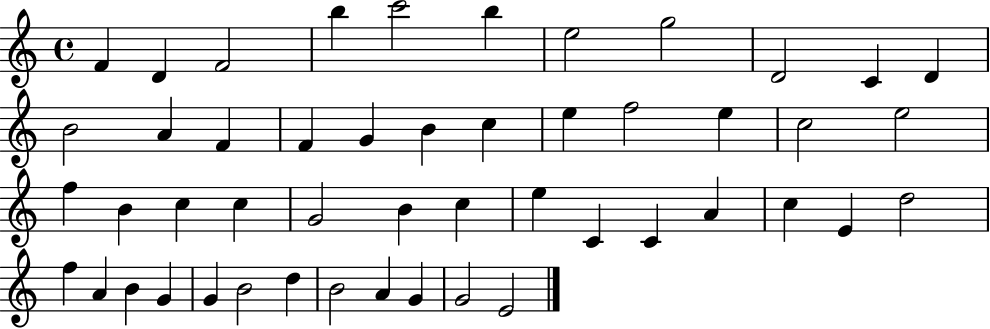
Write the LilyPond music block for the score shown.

{
  \clef treble
  \time 4/4
  \defaultTimeSignature
  \key c \major
  f'4 d'4 f'2 | b''4 c'''2 b''4 | e''2 g''2 | d'2 c'4 d'4 | \break b'2 a'4 f'4 | f'4 g'4 b'4 c''4 | e''4 f''2 e''4 | c''2 e''2 | \break f''4 b'4 c''4 c''4 | g'2 b'4 c''4 | e''4 c'4 c'4 a'4 | c''4 e'4 d''2 | \break f''4 a'4 b'4 g'4 | g'4 b'2 d''4 | b'2 a'4 g'4 | g'2 e'2 | \break \bar "|."
}